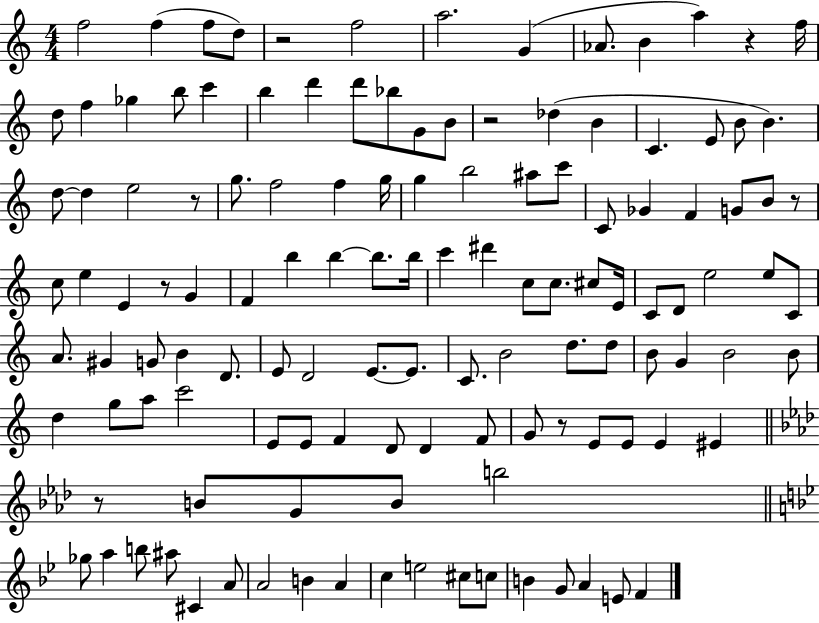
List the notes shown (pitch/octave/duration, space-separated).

F5/h F5/q F5/e D5/e R/h F5/h A5/h. G4/q Ab4/e. B4/q A5/q R/q F5/s D5/e F5/q Gb5/q B5/e C6/q B5/q D6/q D6/e Bb5/e G4/e B4/e R/h Db5/q B4/q C4/q. E4/e B4/e B4/q. D5/e D5/q E5/h R/e G5/e. F5/h F5/q G5/s G5/q B5/h A#5/e C6/e C4/e Gb4/q F4/q G4/e B4/e R/e C5/e E5/q E4/q R/e G4/q F4/q B5/q B5/q B5/e. B5/s C6/q D#6/q C5/e C5/e. C#5/e E4/s C4/e D4/e E5/h E5/e C4/e A4/e. G#4/q G4/e B4/q D4/e. E4/e D4/h E4/e. E4/e. C4/e. B4/h D5/e. D5/e B4/e G4/q B4/h B4/e D5/q G5/e A5/e C6/h E4/e E4/e F4/q D4/e D4/q F4/e G4/e R/e E4/e E4/e E4/q E#4/q R/e B4/e G4/e B4/e B5/h Gb5/e A5/q B5/e A#5/e C#4/q A4/e A4/h B4/q A4/q C5/q E5/h C#5/e C5/e B4/q G4/e A4/q E4/e F4/q